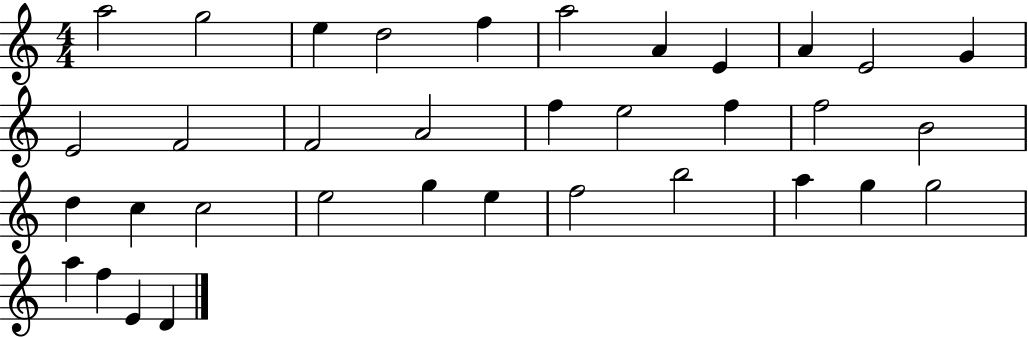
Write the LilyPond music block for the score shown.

{
  \clef treble
  \numericTimeSignature
  \time 4/4
  \key c \major
  a''2 g''2 | e''4 d''2 f''4 | a''2 a'4 e'4 | a'4 e'2 g'4 | \break e'2 f'2 | f'2 a'2 | f''4 e''2 f''4 | f''2 b'2 | \break d''4 c''4 c''2 | e''2 g''4 e''4 | f''2 b''2 | a''4 g''4 g''2 | \break a''4 f''4 e'4 d'4 | \bar "|."
}